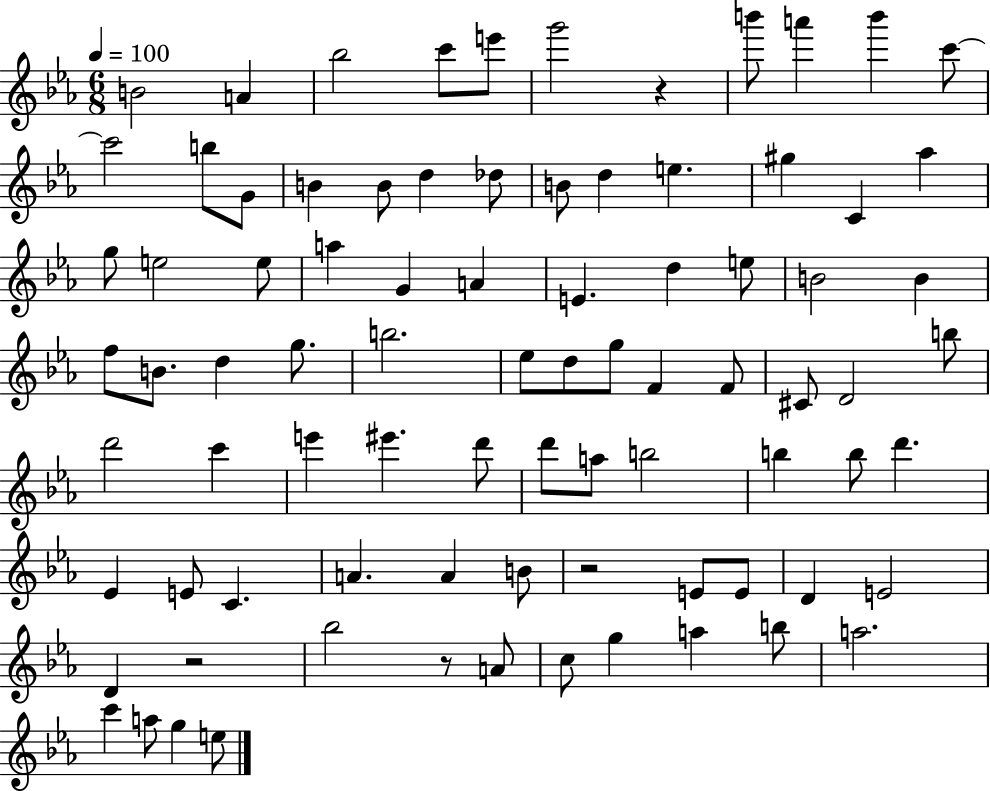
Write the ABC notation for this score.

X:1
T:
M:6/8
L:1/8
Q:1/4=100
K:Eb
=B4 =A2 | b4 c' =e' | g'4 z2 | =b' =a'2 =b'2 c'- |
c'4 =b G | =B2 =B d2 _d | =B d2 =e3 | ^g2 C2 a2 |
g =e4 =e | =a2 G2 =A2 | =E3 d2 =e | =B4 =B2 |
f =B3/2 d2 g3/2 | =b6 | e d g F2 F | ^C D4 =b |
d'4 c'2 | =e'2 ^e'3 d' | d' =a =b4 | =b2 =b d'3 |
E2 =E C3 | =A3 =A2 =B | z4 =E =E | D2 =E4 |
D2 z4 | b4 z =A | c g2 =a2 =b | =a6 |
c'2 =a g2 =e |]